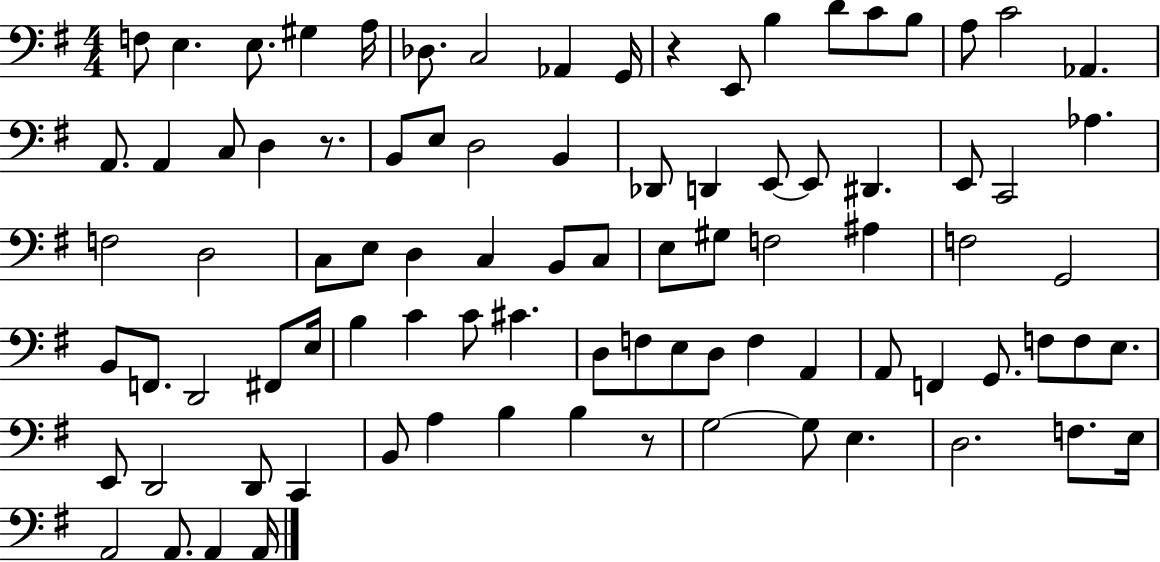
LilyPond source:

{
  \clef bass
  \numericTimeSignature
  \time 4/4
  \key g \major
  f8 e4. e8. gis4 a16 | des8. c2 aes,4 g,16 | r4 e,8 b4 d'8 c'8 b8 | a8 c'2 aes,4. | \break a,8. a,4 c8 d4 r8. | b,8 e8 d2 b,4 | des,8 d,4 e,8~ e,8 dis,4. | e,8 c,2 aes4. | \break f2 d2 | c8 e8 d4 c4 b,8 c8 | e8 gis8 f2 ais4 | f2 g,2 | \break b,8 f,8. d,2 fis,8 e16 | b4 c'4 c'8 cis'4. | d8 f8 e8 d8 f4 a,4 | a,8 f,4 g,8. f8 f8 e8. | \break e,8 d,2 d,8 c,4 | b,8 a4 b4 b4 r8 | g2~ g8 e4. | d2. f8. e16 | \break a,2 a,8. a,4 a,16 | \bar "|."
}